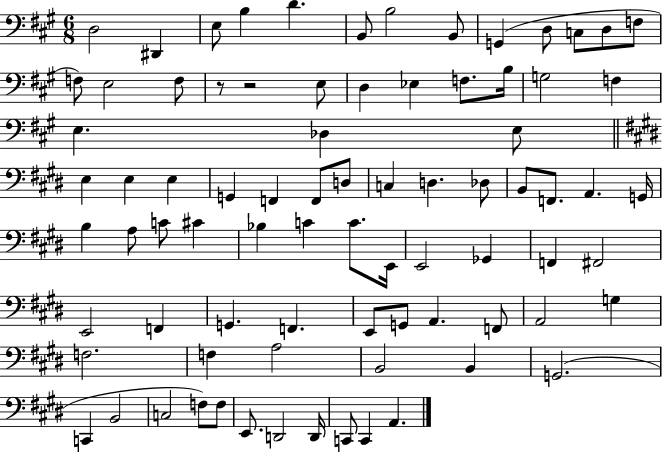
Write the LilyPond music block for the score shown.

{
  \clef bass
  \numericTimeSignature
  \time 6/8
  \key a \major
  d2 dis,4 | e8 b4 d'4. | b,8 b2 b,8 | g,4( d8 c8 d8 f8 | \break f8) e2 f8 | r8 r2 e8 | d4 ees4 f8. b16 | g2 f4 | \break e4. des4 e8 | \bar "||" \break \key e \major e4 e4 e4 | g,4 f,4 f,8 d8 | c4 d4. des8 | b,8 f,8. a,4. g,16 | \break b4 a8 c'8 cis'4 | bes4 c'4 c'8. e,16 | e,2 ges,4 | f,4 fis,2 | \break e,2 f,4 | g,4. f,4. | e,8 g,8 a,4. f,8 | a,2 g4 | \break f2. | f4 a2 | b,2 b,4 | g,2.( | \break c,4 b,2 | c2 f8) f8 | e,8. d,2 d,16 | c,8 c,4 a,4. | \break \bar "|."
}